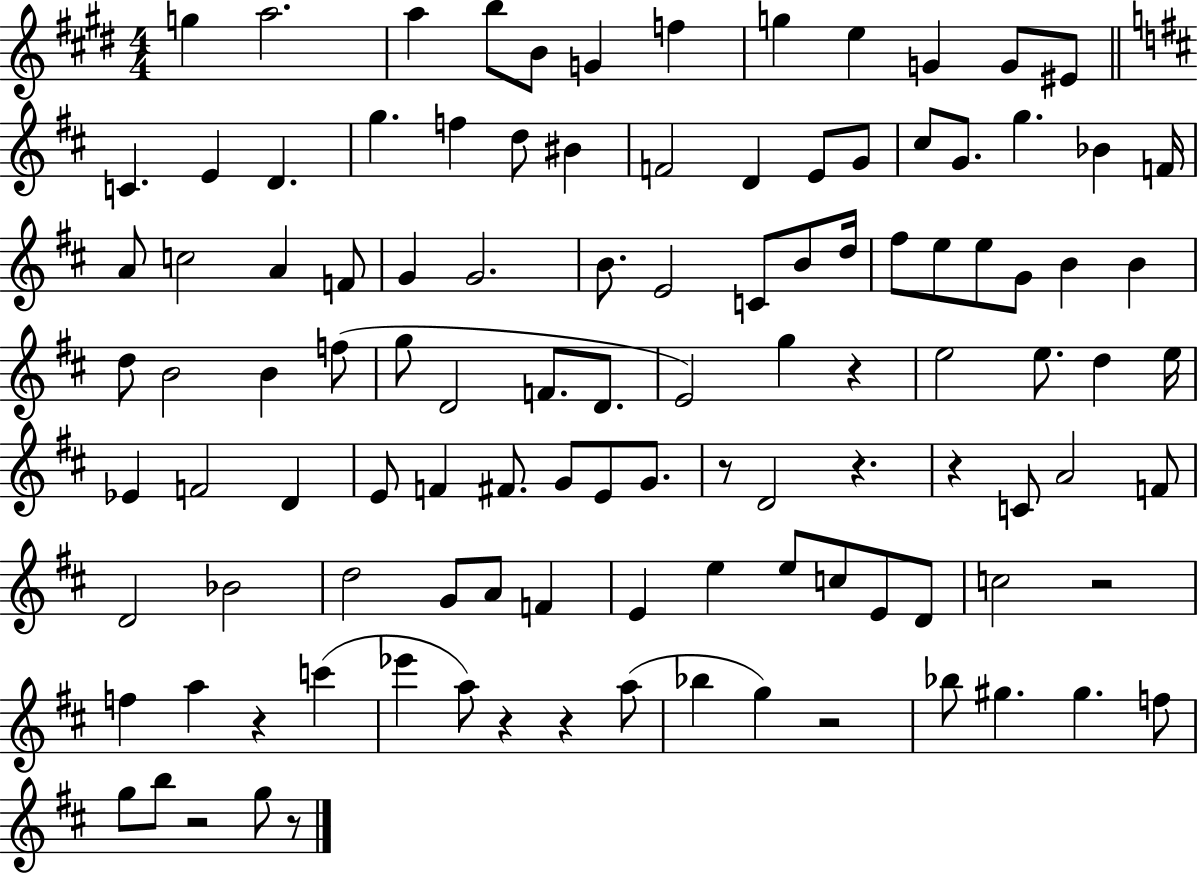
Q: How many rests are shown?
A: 11